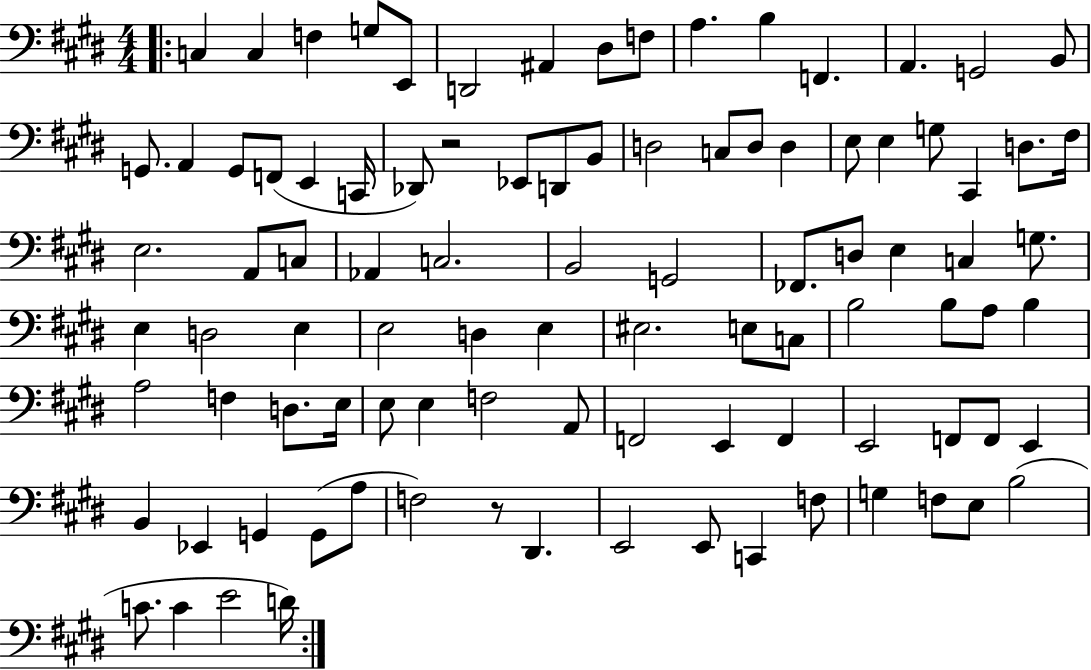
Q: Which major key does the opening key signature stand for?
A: E major